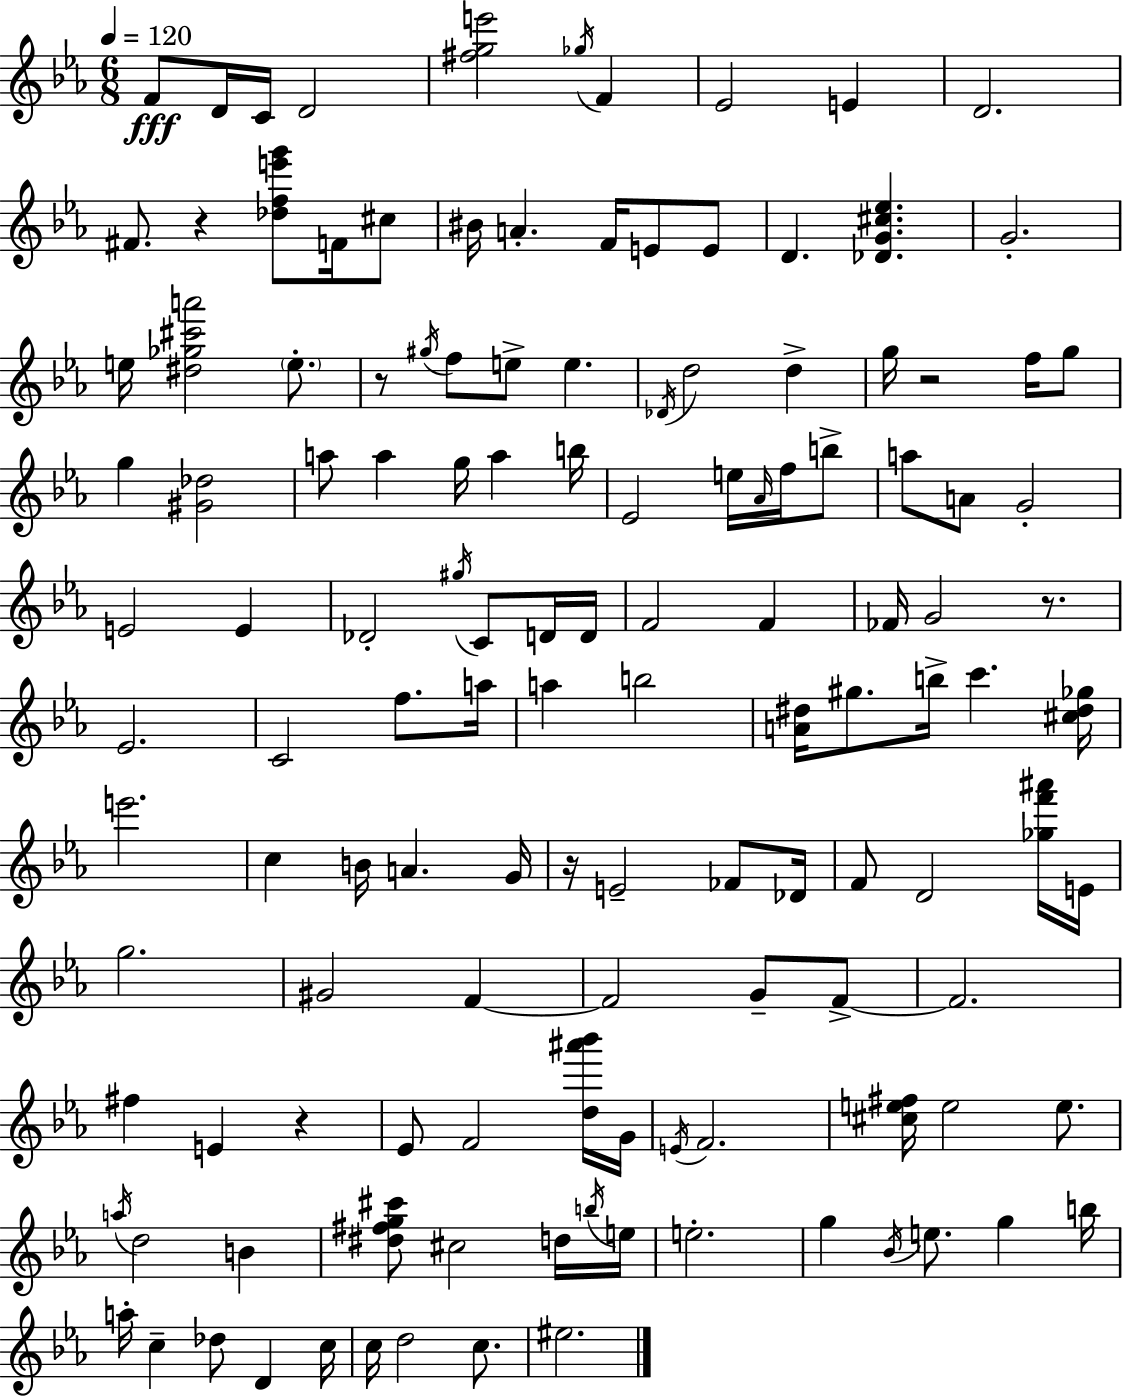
F4/e D4/s C4/s D4/h [F#5,G5,E6]/h {Gb5/s} F4/q Eb4/h E4/q D4/h. F#4/e. R/q [Db5,F5,E6,G6]/e F4/s C#5/e B#4/s A4/q. F4/s E4/e E4/e D4/q. [Db4,G4,C#5,Eb5]/q. G4/h. E5/s [D#5,Gb5,C#6,A6]/h E5/e. R/e {G#5/s} F5/e E5/e E5/q. {Db4/s} D5/h D5/q G5/s R/h F5/s G5/e G5/q [G#4,Db5]/h A5/e A5/q G5/s A5/q B5/s Eb4/h E5/s {Ab4/s} F5/s B5/e A5/e A4/e G4/h E4/h E4/q Db4/h {G#5/s} C4/e D4/s D4/s F4/h F4/q Fb4/s G4/h R/e. Eb4/h. C4/h F5/e. A5/s A5/q B5/h [A4,D#5]/s G#5/e. B5/s C6/q. [C#5,D#5,Gb5]/s E6/h. C5/q B4/s A4/q. G4/s R/s E4/h Fb4/e Db4/s F4/e D4/h [Gb5,F6,A#6]/s E4/s G5/h. G#4/h F4/q F4/h G4/e F4/e F4/h. F#5/q E4/q R/q Eb4/e F4/h [D5,A#6,Bb6]/s G4/s {E4/s} F4/h. [C#5,E5,F#5]/s E5/h E5/e. {A5/s} D5/h B4/q [D#5,F#5,G5,C#6]/e C#5/h D5/s {B5/s} E5/s E5/h. G5/q {Bb4/s} E5/e. G5/q B5/s A5/s C5/q Db5/e D4/q C5/s C5/s D5/h C5/e. E#5/h.